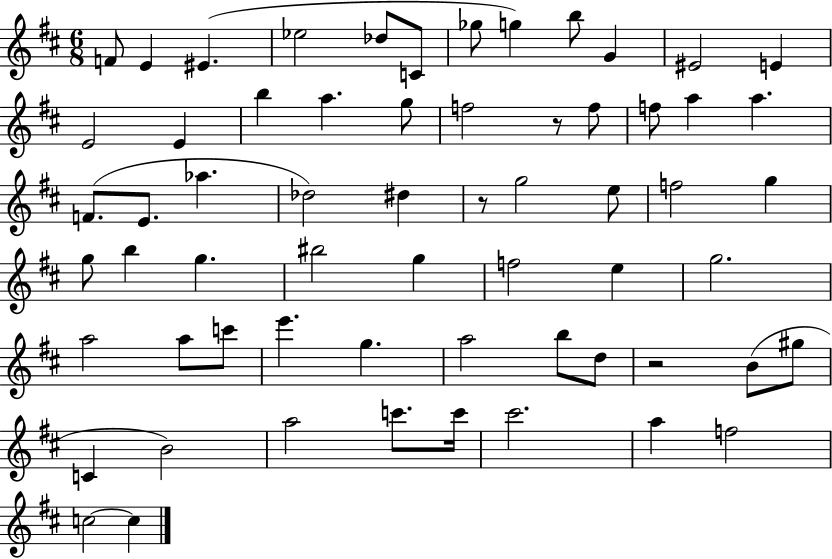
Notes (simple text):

F4/e E4/q E#4/q. Eb5/h Db5/e C4/e Gb5/e G5/q B5/e G4/q E#4/h E4/q E4/h E4/q B5/q A5/q. G5/e F5/h R/e F5/e F5/e A5/q A5/q. F4/e. E4/e. Ab5/q. Db5/h D#5/q R/e G5/h E5/e F5/h G5/q G5/e B5/q G5/q. B#5/h G5/q F5/h E5/q G5/h. A5/h A5/e C6/e E6/q. G5/q. A5/h B5/e D5/e R/h B4/e G#5/e C4/q B4/h A5/h C6/e. C6/s C#6/h. A5/q F5/h C5/h C5/q